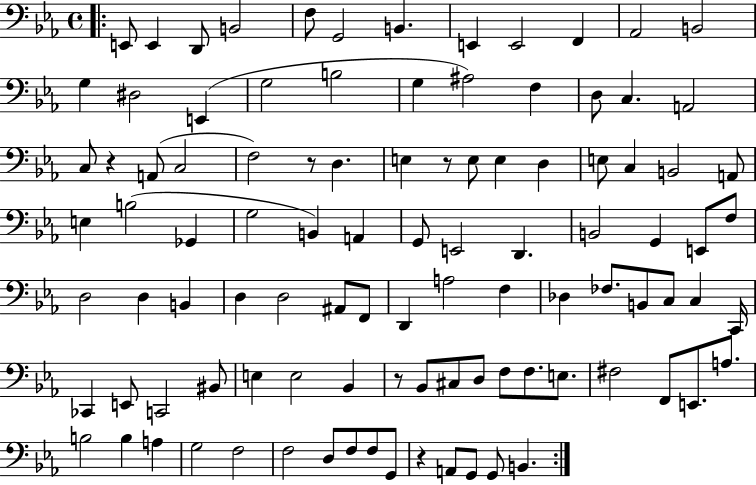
X:1
T:
M:C
L:1/8
K:Eb clef=bass
|: =E,, =E,,2 D,, =B,,4 | F, G,,4 =B,,3 | =E,,2 =E,,4 F,,2 | A,,4 =B,,4 |
G,2 ^D,4 (=E,,2 | G,4 =B,4 | G,2 ^A,4) F,2 | D, C,3 =A,,4 |
C, z2 (=A,, C,4 | F,4) z D,3 | =E,2 z =E, =E,2 D,2 | =E, C,2 =B,,4 =A,, |
=E,2 (=B,4 _G,,2 | G,4 =B,,2) =A,,2 | G,, =E,,4 D,,3 | =B,,4 G,,2 =E,, F, |
D,4 D,2 =B,,2 | D,2 D,4 ^A,, F,, | D,,2 =A,4 F,2 | _D,2 _F,3/2 =B,, C, C,2 C,,/2 |
_C,,2 =E,, =C,,4 ^B,, | =E,2 =E,4 B,,2 | z B,, ^C, D, F, F,3/2 =E,3/2 | ^F,4 =F,, =E,,3/2 =A,3/2 |
=B,4 =B,2 =A,2 | G,4 F,4 | F,4 D, F, F, G,, | z2 =A,, G,, G,, =B,,3 :|